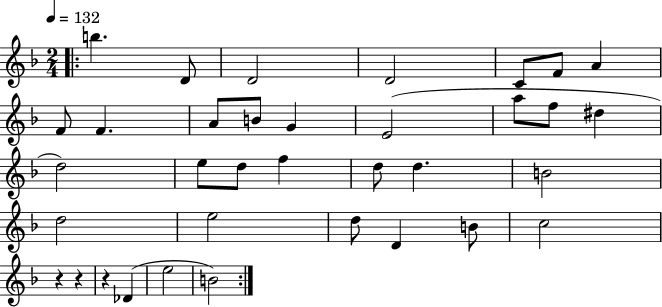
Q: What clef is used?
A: treble